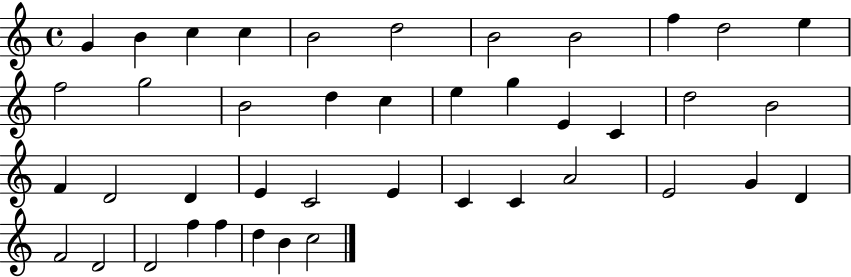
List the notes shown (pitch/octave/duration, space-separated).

G4/q B4/q C5/q C5/q B4/h D5/h B4/h B4/h F5/q D5/h E5/q F5/h G5/h B4/h D5/q C5/q E5/q G5/q E4/q C4/q D5/h B4/h F4/q D4/h D4/q E4/q C4/h E4/q C4/q C4/q A4/h E4/h G4/q D4/q F4/h D4/h D4/h F5/q F5/q D5/q B4/q C5/h